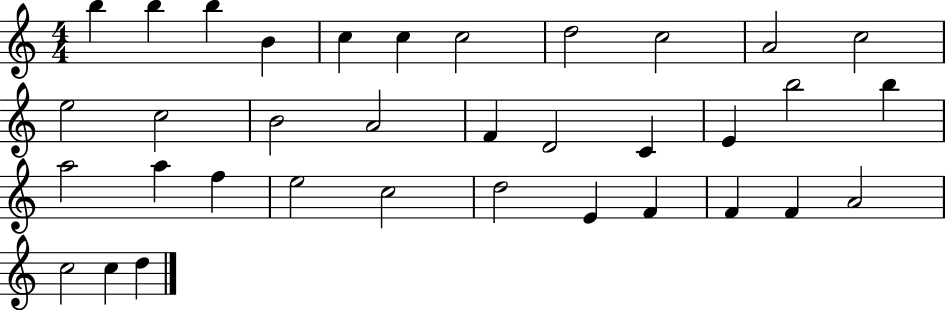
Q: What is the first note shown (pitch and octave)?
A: B5